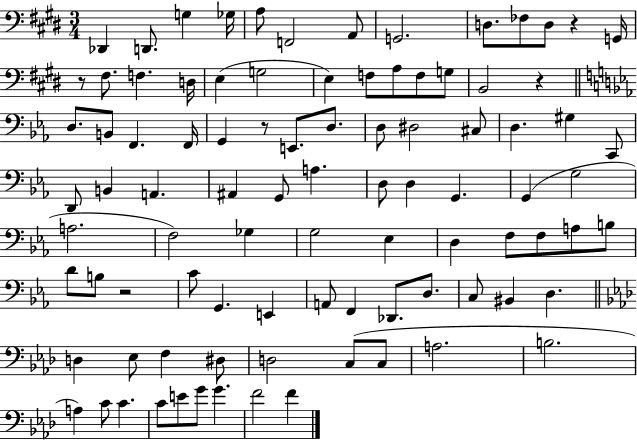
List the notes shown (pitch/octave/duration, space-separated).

Db2/q D2/e. G3/q Gb3/s A3/e F2/h A2/e G2/h. D3/e. Fb3/e D3/e R/q G2/s R/e F#3/e. F3/q. D3/s E3/q G3/h E3/q F3/e A3/e F3/e G3/e B2/h R/q D3/e. B2/e F2/q. F2/s G2/q R/e E2/e. D3/e. D3/e D#3/h C#3/e D3/q. G#3/q C2/e D2/e B2/q A2/q. A#2/q G2/e A3/q. D3/e D3/q G2/q. G2/q G3/h A3/h. F3/h Gb3/q G3/h Eb3/q D3/q F3/e F3/e A3/e B3/e D4/e B3/e R/h C4/e G2/q. E2/q A2/e F2/q Db2/e. D3/e. C3/e B#2/q D3/q. D3/q Eb3/e F3/q D#3/e D3/h C3/e C3/e A3/h. B3/h. A3/q C4/e C4/q. C4/e E4/e G4/e G4/q. F4/h F4/q